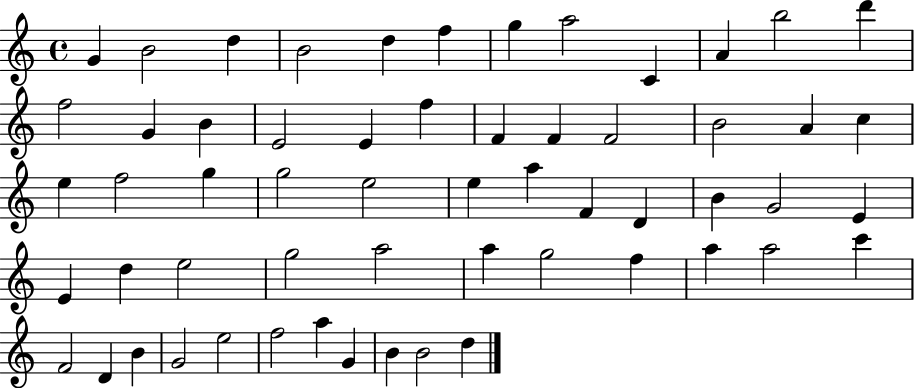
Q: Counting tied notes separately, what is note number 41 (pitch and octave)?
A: A5